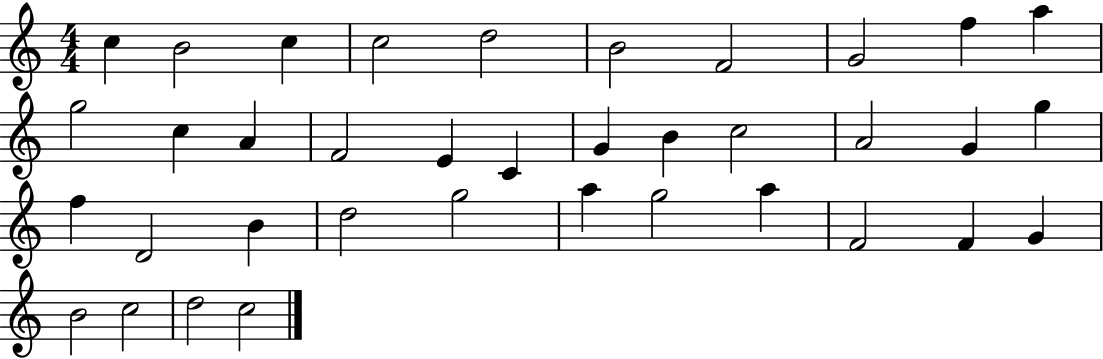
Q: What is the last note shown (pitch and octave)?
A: C5